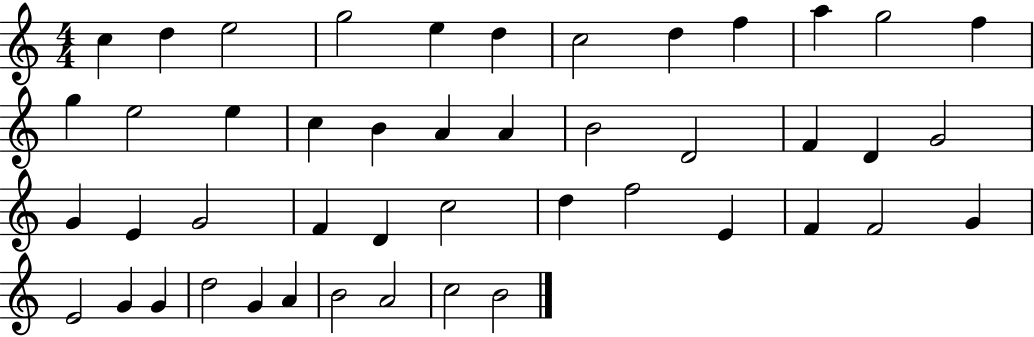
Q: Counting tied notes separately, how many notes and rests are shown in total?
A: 46